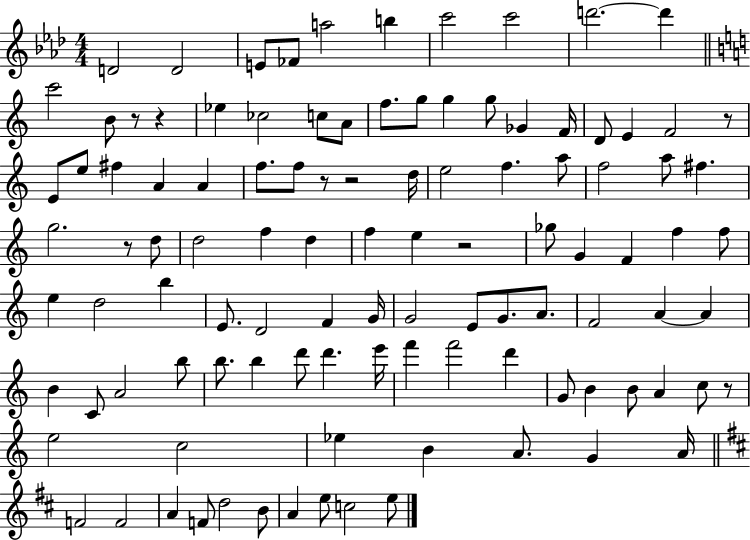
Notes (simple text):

D4/h D4/h E4/e Fb4/e A5/h B5/q C6/h C6/h D6/h. D6/q C6/h B4/e R/e R/q Eb5/q Cb5/h C5/e A4/e F5/e. G5/e G5/q G5/e Gb4/q F4/s D4/e E4/q F4/h R/e E4/e E5/e F#5/q A4/q A4/q F5/e. F5/e R/e R/h D5/s E5/h F5/q. A5/e F5/h A5/e F#5/q. G5/h. R/e D5/e D5/h F5/q D5/q F5/q E5/q R/h Gb5/e G4/q F4/q F5/q F5/e E5/q D5/h B5/q E4/e. D4/h F4/q G4/s G4/h E4/e G4/e. A4/e. F4/h A4/q A4/q B4/q C4/e A4/h B5/e B5/e. B5/q D6/e D6/q. E6/s F6/q F6/h D6/q G4/e B4/q B4/e A4/q C5/e R/e E5/h C5/h Eb5/q B4/q A4/e. G4/q A4/s F4/h F4/h A4/q F4/e D5/h B4/e A4/q E5/e C5/h E5/e